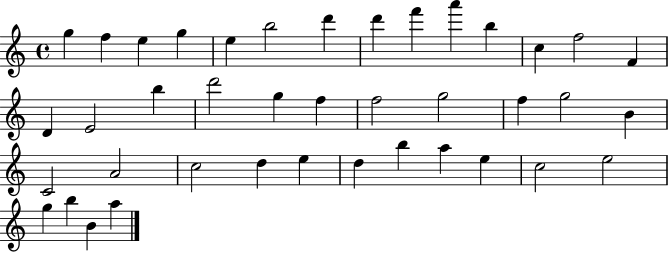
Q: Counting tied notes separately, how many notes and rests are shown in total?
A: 40